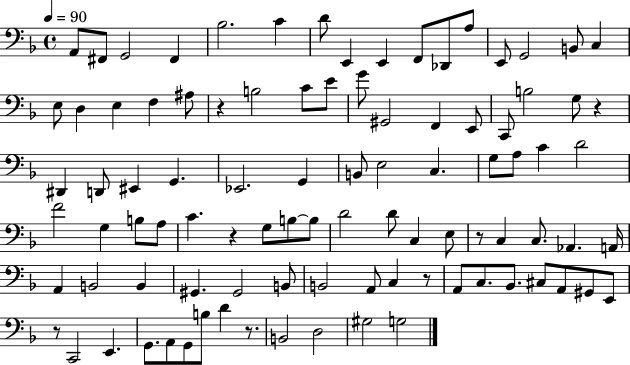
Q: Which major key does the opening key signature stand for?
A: F major